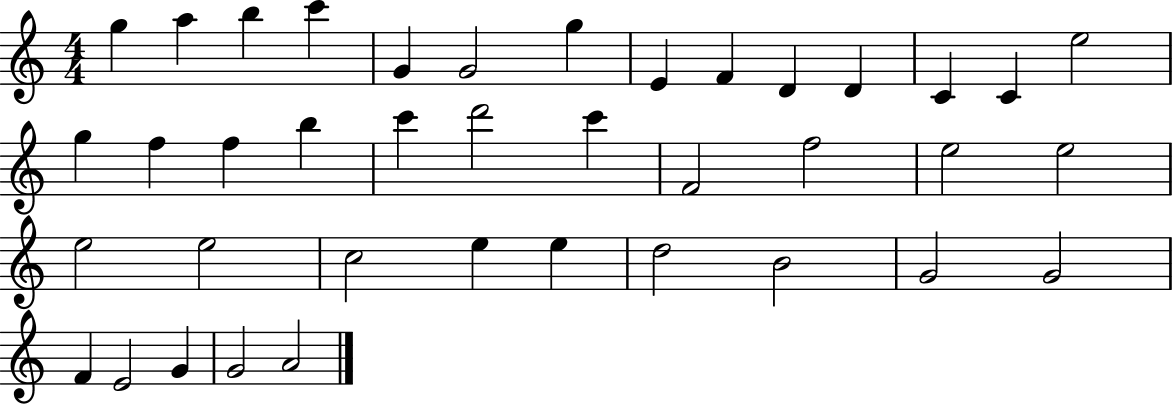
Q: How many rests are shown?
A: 0